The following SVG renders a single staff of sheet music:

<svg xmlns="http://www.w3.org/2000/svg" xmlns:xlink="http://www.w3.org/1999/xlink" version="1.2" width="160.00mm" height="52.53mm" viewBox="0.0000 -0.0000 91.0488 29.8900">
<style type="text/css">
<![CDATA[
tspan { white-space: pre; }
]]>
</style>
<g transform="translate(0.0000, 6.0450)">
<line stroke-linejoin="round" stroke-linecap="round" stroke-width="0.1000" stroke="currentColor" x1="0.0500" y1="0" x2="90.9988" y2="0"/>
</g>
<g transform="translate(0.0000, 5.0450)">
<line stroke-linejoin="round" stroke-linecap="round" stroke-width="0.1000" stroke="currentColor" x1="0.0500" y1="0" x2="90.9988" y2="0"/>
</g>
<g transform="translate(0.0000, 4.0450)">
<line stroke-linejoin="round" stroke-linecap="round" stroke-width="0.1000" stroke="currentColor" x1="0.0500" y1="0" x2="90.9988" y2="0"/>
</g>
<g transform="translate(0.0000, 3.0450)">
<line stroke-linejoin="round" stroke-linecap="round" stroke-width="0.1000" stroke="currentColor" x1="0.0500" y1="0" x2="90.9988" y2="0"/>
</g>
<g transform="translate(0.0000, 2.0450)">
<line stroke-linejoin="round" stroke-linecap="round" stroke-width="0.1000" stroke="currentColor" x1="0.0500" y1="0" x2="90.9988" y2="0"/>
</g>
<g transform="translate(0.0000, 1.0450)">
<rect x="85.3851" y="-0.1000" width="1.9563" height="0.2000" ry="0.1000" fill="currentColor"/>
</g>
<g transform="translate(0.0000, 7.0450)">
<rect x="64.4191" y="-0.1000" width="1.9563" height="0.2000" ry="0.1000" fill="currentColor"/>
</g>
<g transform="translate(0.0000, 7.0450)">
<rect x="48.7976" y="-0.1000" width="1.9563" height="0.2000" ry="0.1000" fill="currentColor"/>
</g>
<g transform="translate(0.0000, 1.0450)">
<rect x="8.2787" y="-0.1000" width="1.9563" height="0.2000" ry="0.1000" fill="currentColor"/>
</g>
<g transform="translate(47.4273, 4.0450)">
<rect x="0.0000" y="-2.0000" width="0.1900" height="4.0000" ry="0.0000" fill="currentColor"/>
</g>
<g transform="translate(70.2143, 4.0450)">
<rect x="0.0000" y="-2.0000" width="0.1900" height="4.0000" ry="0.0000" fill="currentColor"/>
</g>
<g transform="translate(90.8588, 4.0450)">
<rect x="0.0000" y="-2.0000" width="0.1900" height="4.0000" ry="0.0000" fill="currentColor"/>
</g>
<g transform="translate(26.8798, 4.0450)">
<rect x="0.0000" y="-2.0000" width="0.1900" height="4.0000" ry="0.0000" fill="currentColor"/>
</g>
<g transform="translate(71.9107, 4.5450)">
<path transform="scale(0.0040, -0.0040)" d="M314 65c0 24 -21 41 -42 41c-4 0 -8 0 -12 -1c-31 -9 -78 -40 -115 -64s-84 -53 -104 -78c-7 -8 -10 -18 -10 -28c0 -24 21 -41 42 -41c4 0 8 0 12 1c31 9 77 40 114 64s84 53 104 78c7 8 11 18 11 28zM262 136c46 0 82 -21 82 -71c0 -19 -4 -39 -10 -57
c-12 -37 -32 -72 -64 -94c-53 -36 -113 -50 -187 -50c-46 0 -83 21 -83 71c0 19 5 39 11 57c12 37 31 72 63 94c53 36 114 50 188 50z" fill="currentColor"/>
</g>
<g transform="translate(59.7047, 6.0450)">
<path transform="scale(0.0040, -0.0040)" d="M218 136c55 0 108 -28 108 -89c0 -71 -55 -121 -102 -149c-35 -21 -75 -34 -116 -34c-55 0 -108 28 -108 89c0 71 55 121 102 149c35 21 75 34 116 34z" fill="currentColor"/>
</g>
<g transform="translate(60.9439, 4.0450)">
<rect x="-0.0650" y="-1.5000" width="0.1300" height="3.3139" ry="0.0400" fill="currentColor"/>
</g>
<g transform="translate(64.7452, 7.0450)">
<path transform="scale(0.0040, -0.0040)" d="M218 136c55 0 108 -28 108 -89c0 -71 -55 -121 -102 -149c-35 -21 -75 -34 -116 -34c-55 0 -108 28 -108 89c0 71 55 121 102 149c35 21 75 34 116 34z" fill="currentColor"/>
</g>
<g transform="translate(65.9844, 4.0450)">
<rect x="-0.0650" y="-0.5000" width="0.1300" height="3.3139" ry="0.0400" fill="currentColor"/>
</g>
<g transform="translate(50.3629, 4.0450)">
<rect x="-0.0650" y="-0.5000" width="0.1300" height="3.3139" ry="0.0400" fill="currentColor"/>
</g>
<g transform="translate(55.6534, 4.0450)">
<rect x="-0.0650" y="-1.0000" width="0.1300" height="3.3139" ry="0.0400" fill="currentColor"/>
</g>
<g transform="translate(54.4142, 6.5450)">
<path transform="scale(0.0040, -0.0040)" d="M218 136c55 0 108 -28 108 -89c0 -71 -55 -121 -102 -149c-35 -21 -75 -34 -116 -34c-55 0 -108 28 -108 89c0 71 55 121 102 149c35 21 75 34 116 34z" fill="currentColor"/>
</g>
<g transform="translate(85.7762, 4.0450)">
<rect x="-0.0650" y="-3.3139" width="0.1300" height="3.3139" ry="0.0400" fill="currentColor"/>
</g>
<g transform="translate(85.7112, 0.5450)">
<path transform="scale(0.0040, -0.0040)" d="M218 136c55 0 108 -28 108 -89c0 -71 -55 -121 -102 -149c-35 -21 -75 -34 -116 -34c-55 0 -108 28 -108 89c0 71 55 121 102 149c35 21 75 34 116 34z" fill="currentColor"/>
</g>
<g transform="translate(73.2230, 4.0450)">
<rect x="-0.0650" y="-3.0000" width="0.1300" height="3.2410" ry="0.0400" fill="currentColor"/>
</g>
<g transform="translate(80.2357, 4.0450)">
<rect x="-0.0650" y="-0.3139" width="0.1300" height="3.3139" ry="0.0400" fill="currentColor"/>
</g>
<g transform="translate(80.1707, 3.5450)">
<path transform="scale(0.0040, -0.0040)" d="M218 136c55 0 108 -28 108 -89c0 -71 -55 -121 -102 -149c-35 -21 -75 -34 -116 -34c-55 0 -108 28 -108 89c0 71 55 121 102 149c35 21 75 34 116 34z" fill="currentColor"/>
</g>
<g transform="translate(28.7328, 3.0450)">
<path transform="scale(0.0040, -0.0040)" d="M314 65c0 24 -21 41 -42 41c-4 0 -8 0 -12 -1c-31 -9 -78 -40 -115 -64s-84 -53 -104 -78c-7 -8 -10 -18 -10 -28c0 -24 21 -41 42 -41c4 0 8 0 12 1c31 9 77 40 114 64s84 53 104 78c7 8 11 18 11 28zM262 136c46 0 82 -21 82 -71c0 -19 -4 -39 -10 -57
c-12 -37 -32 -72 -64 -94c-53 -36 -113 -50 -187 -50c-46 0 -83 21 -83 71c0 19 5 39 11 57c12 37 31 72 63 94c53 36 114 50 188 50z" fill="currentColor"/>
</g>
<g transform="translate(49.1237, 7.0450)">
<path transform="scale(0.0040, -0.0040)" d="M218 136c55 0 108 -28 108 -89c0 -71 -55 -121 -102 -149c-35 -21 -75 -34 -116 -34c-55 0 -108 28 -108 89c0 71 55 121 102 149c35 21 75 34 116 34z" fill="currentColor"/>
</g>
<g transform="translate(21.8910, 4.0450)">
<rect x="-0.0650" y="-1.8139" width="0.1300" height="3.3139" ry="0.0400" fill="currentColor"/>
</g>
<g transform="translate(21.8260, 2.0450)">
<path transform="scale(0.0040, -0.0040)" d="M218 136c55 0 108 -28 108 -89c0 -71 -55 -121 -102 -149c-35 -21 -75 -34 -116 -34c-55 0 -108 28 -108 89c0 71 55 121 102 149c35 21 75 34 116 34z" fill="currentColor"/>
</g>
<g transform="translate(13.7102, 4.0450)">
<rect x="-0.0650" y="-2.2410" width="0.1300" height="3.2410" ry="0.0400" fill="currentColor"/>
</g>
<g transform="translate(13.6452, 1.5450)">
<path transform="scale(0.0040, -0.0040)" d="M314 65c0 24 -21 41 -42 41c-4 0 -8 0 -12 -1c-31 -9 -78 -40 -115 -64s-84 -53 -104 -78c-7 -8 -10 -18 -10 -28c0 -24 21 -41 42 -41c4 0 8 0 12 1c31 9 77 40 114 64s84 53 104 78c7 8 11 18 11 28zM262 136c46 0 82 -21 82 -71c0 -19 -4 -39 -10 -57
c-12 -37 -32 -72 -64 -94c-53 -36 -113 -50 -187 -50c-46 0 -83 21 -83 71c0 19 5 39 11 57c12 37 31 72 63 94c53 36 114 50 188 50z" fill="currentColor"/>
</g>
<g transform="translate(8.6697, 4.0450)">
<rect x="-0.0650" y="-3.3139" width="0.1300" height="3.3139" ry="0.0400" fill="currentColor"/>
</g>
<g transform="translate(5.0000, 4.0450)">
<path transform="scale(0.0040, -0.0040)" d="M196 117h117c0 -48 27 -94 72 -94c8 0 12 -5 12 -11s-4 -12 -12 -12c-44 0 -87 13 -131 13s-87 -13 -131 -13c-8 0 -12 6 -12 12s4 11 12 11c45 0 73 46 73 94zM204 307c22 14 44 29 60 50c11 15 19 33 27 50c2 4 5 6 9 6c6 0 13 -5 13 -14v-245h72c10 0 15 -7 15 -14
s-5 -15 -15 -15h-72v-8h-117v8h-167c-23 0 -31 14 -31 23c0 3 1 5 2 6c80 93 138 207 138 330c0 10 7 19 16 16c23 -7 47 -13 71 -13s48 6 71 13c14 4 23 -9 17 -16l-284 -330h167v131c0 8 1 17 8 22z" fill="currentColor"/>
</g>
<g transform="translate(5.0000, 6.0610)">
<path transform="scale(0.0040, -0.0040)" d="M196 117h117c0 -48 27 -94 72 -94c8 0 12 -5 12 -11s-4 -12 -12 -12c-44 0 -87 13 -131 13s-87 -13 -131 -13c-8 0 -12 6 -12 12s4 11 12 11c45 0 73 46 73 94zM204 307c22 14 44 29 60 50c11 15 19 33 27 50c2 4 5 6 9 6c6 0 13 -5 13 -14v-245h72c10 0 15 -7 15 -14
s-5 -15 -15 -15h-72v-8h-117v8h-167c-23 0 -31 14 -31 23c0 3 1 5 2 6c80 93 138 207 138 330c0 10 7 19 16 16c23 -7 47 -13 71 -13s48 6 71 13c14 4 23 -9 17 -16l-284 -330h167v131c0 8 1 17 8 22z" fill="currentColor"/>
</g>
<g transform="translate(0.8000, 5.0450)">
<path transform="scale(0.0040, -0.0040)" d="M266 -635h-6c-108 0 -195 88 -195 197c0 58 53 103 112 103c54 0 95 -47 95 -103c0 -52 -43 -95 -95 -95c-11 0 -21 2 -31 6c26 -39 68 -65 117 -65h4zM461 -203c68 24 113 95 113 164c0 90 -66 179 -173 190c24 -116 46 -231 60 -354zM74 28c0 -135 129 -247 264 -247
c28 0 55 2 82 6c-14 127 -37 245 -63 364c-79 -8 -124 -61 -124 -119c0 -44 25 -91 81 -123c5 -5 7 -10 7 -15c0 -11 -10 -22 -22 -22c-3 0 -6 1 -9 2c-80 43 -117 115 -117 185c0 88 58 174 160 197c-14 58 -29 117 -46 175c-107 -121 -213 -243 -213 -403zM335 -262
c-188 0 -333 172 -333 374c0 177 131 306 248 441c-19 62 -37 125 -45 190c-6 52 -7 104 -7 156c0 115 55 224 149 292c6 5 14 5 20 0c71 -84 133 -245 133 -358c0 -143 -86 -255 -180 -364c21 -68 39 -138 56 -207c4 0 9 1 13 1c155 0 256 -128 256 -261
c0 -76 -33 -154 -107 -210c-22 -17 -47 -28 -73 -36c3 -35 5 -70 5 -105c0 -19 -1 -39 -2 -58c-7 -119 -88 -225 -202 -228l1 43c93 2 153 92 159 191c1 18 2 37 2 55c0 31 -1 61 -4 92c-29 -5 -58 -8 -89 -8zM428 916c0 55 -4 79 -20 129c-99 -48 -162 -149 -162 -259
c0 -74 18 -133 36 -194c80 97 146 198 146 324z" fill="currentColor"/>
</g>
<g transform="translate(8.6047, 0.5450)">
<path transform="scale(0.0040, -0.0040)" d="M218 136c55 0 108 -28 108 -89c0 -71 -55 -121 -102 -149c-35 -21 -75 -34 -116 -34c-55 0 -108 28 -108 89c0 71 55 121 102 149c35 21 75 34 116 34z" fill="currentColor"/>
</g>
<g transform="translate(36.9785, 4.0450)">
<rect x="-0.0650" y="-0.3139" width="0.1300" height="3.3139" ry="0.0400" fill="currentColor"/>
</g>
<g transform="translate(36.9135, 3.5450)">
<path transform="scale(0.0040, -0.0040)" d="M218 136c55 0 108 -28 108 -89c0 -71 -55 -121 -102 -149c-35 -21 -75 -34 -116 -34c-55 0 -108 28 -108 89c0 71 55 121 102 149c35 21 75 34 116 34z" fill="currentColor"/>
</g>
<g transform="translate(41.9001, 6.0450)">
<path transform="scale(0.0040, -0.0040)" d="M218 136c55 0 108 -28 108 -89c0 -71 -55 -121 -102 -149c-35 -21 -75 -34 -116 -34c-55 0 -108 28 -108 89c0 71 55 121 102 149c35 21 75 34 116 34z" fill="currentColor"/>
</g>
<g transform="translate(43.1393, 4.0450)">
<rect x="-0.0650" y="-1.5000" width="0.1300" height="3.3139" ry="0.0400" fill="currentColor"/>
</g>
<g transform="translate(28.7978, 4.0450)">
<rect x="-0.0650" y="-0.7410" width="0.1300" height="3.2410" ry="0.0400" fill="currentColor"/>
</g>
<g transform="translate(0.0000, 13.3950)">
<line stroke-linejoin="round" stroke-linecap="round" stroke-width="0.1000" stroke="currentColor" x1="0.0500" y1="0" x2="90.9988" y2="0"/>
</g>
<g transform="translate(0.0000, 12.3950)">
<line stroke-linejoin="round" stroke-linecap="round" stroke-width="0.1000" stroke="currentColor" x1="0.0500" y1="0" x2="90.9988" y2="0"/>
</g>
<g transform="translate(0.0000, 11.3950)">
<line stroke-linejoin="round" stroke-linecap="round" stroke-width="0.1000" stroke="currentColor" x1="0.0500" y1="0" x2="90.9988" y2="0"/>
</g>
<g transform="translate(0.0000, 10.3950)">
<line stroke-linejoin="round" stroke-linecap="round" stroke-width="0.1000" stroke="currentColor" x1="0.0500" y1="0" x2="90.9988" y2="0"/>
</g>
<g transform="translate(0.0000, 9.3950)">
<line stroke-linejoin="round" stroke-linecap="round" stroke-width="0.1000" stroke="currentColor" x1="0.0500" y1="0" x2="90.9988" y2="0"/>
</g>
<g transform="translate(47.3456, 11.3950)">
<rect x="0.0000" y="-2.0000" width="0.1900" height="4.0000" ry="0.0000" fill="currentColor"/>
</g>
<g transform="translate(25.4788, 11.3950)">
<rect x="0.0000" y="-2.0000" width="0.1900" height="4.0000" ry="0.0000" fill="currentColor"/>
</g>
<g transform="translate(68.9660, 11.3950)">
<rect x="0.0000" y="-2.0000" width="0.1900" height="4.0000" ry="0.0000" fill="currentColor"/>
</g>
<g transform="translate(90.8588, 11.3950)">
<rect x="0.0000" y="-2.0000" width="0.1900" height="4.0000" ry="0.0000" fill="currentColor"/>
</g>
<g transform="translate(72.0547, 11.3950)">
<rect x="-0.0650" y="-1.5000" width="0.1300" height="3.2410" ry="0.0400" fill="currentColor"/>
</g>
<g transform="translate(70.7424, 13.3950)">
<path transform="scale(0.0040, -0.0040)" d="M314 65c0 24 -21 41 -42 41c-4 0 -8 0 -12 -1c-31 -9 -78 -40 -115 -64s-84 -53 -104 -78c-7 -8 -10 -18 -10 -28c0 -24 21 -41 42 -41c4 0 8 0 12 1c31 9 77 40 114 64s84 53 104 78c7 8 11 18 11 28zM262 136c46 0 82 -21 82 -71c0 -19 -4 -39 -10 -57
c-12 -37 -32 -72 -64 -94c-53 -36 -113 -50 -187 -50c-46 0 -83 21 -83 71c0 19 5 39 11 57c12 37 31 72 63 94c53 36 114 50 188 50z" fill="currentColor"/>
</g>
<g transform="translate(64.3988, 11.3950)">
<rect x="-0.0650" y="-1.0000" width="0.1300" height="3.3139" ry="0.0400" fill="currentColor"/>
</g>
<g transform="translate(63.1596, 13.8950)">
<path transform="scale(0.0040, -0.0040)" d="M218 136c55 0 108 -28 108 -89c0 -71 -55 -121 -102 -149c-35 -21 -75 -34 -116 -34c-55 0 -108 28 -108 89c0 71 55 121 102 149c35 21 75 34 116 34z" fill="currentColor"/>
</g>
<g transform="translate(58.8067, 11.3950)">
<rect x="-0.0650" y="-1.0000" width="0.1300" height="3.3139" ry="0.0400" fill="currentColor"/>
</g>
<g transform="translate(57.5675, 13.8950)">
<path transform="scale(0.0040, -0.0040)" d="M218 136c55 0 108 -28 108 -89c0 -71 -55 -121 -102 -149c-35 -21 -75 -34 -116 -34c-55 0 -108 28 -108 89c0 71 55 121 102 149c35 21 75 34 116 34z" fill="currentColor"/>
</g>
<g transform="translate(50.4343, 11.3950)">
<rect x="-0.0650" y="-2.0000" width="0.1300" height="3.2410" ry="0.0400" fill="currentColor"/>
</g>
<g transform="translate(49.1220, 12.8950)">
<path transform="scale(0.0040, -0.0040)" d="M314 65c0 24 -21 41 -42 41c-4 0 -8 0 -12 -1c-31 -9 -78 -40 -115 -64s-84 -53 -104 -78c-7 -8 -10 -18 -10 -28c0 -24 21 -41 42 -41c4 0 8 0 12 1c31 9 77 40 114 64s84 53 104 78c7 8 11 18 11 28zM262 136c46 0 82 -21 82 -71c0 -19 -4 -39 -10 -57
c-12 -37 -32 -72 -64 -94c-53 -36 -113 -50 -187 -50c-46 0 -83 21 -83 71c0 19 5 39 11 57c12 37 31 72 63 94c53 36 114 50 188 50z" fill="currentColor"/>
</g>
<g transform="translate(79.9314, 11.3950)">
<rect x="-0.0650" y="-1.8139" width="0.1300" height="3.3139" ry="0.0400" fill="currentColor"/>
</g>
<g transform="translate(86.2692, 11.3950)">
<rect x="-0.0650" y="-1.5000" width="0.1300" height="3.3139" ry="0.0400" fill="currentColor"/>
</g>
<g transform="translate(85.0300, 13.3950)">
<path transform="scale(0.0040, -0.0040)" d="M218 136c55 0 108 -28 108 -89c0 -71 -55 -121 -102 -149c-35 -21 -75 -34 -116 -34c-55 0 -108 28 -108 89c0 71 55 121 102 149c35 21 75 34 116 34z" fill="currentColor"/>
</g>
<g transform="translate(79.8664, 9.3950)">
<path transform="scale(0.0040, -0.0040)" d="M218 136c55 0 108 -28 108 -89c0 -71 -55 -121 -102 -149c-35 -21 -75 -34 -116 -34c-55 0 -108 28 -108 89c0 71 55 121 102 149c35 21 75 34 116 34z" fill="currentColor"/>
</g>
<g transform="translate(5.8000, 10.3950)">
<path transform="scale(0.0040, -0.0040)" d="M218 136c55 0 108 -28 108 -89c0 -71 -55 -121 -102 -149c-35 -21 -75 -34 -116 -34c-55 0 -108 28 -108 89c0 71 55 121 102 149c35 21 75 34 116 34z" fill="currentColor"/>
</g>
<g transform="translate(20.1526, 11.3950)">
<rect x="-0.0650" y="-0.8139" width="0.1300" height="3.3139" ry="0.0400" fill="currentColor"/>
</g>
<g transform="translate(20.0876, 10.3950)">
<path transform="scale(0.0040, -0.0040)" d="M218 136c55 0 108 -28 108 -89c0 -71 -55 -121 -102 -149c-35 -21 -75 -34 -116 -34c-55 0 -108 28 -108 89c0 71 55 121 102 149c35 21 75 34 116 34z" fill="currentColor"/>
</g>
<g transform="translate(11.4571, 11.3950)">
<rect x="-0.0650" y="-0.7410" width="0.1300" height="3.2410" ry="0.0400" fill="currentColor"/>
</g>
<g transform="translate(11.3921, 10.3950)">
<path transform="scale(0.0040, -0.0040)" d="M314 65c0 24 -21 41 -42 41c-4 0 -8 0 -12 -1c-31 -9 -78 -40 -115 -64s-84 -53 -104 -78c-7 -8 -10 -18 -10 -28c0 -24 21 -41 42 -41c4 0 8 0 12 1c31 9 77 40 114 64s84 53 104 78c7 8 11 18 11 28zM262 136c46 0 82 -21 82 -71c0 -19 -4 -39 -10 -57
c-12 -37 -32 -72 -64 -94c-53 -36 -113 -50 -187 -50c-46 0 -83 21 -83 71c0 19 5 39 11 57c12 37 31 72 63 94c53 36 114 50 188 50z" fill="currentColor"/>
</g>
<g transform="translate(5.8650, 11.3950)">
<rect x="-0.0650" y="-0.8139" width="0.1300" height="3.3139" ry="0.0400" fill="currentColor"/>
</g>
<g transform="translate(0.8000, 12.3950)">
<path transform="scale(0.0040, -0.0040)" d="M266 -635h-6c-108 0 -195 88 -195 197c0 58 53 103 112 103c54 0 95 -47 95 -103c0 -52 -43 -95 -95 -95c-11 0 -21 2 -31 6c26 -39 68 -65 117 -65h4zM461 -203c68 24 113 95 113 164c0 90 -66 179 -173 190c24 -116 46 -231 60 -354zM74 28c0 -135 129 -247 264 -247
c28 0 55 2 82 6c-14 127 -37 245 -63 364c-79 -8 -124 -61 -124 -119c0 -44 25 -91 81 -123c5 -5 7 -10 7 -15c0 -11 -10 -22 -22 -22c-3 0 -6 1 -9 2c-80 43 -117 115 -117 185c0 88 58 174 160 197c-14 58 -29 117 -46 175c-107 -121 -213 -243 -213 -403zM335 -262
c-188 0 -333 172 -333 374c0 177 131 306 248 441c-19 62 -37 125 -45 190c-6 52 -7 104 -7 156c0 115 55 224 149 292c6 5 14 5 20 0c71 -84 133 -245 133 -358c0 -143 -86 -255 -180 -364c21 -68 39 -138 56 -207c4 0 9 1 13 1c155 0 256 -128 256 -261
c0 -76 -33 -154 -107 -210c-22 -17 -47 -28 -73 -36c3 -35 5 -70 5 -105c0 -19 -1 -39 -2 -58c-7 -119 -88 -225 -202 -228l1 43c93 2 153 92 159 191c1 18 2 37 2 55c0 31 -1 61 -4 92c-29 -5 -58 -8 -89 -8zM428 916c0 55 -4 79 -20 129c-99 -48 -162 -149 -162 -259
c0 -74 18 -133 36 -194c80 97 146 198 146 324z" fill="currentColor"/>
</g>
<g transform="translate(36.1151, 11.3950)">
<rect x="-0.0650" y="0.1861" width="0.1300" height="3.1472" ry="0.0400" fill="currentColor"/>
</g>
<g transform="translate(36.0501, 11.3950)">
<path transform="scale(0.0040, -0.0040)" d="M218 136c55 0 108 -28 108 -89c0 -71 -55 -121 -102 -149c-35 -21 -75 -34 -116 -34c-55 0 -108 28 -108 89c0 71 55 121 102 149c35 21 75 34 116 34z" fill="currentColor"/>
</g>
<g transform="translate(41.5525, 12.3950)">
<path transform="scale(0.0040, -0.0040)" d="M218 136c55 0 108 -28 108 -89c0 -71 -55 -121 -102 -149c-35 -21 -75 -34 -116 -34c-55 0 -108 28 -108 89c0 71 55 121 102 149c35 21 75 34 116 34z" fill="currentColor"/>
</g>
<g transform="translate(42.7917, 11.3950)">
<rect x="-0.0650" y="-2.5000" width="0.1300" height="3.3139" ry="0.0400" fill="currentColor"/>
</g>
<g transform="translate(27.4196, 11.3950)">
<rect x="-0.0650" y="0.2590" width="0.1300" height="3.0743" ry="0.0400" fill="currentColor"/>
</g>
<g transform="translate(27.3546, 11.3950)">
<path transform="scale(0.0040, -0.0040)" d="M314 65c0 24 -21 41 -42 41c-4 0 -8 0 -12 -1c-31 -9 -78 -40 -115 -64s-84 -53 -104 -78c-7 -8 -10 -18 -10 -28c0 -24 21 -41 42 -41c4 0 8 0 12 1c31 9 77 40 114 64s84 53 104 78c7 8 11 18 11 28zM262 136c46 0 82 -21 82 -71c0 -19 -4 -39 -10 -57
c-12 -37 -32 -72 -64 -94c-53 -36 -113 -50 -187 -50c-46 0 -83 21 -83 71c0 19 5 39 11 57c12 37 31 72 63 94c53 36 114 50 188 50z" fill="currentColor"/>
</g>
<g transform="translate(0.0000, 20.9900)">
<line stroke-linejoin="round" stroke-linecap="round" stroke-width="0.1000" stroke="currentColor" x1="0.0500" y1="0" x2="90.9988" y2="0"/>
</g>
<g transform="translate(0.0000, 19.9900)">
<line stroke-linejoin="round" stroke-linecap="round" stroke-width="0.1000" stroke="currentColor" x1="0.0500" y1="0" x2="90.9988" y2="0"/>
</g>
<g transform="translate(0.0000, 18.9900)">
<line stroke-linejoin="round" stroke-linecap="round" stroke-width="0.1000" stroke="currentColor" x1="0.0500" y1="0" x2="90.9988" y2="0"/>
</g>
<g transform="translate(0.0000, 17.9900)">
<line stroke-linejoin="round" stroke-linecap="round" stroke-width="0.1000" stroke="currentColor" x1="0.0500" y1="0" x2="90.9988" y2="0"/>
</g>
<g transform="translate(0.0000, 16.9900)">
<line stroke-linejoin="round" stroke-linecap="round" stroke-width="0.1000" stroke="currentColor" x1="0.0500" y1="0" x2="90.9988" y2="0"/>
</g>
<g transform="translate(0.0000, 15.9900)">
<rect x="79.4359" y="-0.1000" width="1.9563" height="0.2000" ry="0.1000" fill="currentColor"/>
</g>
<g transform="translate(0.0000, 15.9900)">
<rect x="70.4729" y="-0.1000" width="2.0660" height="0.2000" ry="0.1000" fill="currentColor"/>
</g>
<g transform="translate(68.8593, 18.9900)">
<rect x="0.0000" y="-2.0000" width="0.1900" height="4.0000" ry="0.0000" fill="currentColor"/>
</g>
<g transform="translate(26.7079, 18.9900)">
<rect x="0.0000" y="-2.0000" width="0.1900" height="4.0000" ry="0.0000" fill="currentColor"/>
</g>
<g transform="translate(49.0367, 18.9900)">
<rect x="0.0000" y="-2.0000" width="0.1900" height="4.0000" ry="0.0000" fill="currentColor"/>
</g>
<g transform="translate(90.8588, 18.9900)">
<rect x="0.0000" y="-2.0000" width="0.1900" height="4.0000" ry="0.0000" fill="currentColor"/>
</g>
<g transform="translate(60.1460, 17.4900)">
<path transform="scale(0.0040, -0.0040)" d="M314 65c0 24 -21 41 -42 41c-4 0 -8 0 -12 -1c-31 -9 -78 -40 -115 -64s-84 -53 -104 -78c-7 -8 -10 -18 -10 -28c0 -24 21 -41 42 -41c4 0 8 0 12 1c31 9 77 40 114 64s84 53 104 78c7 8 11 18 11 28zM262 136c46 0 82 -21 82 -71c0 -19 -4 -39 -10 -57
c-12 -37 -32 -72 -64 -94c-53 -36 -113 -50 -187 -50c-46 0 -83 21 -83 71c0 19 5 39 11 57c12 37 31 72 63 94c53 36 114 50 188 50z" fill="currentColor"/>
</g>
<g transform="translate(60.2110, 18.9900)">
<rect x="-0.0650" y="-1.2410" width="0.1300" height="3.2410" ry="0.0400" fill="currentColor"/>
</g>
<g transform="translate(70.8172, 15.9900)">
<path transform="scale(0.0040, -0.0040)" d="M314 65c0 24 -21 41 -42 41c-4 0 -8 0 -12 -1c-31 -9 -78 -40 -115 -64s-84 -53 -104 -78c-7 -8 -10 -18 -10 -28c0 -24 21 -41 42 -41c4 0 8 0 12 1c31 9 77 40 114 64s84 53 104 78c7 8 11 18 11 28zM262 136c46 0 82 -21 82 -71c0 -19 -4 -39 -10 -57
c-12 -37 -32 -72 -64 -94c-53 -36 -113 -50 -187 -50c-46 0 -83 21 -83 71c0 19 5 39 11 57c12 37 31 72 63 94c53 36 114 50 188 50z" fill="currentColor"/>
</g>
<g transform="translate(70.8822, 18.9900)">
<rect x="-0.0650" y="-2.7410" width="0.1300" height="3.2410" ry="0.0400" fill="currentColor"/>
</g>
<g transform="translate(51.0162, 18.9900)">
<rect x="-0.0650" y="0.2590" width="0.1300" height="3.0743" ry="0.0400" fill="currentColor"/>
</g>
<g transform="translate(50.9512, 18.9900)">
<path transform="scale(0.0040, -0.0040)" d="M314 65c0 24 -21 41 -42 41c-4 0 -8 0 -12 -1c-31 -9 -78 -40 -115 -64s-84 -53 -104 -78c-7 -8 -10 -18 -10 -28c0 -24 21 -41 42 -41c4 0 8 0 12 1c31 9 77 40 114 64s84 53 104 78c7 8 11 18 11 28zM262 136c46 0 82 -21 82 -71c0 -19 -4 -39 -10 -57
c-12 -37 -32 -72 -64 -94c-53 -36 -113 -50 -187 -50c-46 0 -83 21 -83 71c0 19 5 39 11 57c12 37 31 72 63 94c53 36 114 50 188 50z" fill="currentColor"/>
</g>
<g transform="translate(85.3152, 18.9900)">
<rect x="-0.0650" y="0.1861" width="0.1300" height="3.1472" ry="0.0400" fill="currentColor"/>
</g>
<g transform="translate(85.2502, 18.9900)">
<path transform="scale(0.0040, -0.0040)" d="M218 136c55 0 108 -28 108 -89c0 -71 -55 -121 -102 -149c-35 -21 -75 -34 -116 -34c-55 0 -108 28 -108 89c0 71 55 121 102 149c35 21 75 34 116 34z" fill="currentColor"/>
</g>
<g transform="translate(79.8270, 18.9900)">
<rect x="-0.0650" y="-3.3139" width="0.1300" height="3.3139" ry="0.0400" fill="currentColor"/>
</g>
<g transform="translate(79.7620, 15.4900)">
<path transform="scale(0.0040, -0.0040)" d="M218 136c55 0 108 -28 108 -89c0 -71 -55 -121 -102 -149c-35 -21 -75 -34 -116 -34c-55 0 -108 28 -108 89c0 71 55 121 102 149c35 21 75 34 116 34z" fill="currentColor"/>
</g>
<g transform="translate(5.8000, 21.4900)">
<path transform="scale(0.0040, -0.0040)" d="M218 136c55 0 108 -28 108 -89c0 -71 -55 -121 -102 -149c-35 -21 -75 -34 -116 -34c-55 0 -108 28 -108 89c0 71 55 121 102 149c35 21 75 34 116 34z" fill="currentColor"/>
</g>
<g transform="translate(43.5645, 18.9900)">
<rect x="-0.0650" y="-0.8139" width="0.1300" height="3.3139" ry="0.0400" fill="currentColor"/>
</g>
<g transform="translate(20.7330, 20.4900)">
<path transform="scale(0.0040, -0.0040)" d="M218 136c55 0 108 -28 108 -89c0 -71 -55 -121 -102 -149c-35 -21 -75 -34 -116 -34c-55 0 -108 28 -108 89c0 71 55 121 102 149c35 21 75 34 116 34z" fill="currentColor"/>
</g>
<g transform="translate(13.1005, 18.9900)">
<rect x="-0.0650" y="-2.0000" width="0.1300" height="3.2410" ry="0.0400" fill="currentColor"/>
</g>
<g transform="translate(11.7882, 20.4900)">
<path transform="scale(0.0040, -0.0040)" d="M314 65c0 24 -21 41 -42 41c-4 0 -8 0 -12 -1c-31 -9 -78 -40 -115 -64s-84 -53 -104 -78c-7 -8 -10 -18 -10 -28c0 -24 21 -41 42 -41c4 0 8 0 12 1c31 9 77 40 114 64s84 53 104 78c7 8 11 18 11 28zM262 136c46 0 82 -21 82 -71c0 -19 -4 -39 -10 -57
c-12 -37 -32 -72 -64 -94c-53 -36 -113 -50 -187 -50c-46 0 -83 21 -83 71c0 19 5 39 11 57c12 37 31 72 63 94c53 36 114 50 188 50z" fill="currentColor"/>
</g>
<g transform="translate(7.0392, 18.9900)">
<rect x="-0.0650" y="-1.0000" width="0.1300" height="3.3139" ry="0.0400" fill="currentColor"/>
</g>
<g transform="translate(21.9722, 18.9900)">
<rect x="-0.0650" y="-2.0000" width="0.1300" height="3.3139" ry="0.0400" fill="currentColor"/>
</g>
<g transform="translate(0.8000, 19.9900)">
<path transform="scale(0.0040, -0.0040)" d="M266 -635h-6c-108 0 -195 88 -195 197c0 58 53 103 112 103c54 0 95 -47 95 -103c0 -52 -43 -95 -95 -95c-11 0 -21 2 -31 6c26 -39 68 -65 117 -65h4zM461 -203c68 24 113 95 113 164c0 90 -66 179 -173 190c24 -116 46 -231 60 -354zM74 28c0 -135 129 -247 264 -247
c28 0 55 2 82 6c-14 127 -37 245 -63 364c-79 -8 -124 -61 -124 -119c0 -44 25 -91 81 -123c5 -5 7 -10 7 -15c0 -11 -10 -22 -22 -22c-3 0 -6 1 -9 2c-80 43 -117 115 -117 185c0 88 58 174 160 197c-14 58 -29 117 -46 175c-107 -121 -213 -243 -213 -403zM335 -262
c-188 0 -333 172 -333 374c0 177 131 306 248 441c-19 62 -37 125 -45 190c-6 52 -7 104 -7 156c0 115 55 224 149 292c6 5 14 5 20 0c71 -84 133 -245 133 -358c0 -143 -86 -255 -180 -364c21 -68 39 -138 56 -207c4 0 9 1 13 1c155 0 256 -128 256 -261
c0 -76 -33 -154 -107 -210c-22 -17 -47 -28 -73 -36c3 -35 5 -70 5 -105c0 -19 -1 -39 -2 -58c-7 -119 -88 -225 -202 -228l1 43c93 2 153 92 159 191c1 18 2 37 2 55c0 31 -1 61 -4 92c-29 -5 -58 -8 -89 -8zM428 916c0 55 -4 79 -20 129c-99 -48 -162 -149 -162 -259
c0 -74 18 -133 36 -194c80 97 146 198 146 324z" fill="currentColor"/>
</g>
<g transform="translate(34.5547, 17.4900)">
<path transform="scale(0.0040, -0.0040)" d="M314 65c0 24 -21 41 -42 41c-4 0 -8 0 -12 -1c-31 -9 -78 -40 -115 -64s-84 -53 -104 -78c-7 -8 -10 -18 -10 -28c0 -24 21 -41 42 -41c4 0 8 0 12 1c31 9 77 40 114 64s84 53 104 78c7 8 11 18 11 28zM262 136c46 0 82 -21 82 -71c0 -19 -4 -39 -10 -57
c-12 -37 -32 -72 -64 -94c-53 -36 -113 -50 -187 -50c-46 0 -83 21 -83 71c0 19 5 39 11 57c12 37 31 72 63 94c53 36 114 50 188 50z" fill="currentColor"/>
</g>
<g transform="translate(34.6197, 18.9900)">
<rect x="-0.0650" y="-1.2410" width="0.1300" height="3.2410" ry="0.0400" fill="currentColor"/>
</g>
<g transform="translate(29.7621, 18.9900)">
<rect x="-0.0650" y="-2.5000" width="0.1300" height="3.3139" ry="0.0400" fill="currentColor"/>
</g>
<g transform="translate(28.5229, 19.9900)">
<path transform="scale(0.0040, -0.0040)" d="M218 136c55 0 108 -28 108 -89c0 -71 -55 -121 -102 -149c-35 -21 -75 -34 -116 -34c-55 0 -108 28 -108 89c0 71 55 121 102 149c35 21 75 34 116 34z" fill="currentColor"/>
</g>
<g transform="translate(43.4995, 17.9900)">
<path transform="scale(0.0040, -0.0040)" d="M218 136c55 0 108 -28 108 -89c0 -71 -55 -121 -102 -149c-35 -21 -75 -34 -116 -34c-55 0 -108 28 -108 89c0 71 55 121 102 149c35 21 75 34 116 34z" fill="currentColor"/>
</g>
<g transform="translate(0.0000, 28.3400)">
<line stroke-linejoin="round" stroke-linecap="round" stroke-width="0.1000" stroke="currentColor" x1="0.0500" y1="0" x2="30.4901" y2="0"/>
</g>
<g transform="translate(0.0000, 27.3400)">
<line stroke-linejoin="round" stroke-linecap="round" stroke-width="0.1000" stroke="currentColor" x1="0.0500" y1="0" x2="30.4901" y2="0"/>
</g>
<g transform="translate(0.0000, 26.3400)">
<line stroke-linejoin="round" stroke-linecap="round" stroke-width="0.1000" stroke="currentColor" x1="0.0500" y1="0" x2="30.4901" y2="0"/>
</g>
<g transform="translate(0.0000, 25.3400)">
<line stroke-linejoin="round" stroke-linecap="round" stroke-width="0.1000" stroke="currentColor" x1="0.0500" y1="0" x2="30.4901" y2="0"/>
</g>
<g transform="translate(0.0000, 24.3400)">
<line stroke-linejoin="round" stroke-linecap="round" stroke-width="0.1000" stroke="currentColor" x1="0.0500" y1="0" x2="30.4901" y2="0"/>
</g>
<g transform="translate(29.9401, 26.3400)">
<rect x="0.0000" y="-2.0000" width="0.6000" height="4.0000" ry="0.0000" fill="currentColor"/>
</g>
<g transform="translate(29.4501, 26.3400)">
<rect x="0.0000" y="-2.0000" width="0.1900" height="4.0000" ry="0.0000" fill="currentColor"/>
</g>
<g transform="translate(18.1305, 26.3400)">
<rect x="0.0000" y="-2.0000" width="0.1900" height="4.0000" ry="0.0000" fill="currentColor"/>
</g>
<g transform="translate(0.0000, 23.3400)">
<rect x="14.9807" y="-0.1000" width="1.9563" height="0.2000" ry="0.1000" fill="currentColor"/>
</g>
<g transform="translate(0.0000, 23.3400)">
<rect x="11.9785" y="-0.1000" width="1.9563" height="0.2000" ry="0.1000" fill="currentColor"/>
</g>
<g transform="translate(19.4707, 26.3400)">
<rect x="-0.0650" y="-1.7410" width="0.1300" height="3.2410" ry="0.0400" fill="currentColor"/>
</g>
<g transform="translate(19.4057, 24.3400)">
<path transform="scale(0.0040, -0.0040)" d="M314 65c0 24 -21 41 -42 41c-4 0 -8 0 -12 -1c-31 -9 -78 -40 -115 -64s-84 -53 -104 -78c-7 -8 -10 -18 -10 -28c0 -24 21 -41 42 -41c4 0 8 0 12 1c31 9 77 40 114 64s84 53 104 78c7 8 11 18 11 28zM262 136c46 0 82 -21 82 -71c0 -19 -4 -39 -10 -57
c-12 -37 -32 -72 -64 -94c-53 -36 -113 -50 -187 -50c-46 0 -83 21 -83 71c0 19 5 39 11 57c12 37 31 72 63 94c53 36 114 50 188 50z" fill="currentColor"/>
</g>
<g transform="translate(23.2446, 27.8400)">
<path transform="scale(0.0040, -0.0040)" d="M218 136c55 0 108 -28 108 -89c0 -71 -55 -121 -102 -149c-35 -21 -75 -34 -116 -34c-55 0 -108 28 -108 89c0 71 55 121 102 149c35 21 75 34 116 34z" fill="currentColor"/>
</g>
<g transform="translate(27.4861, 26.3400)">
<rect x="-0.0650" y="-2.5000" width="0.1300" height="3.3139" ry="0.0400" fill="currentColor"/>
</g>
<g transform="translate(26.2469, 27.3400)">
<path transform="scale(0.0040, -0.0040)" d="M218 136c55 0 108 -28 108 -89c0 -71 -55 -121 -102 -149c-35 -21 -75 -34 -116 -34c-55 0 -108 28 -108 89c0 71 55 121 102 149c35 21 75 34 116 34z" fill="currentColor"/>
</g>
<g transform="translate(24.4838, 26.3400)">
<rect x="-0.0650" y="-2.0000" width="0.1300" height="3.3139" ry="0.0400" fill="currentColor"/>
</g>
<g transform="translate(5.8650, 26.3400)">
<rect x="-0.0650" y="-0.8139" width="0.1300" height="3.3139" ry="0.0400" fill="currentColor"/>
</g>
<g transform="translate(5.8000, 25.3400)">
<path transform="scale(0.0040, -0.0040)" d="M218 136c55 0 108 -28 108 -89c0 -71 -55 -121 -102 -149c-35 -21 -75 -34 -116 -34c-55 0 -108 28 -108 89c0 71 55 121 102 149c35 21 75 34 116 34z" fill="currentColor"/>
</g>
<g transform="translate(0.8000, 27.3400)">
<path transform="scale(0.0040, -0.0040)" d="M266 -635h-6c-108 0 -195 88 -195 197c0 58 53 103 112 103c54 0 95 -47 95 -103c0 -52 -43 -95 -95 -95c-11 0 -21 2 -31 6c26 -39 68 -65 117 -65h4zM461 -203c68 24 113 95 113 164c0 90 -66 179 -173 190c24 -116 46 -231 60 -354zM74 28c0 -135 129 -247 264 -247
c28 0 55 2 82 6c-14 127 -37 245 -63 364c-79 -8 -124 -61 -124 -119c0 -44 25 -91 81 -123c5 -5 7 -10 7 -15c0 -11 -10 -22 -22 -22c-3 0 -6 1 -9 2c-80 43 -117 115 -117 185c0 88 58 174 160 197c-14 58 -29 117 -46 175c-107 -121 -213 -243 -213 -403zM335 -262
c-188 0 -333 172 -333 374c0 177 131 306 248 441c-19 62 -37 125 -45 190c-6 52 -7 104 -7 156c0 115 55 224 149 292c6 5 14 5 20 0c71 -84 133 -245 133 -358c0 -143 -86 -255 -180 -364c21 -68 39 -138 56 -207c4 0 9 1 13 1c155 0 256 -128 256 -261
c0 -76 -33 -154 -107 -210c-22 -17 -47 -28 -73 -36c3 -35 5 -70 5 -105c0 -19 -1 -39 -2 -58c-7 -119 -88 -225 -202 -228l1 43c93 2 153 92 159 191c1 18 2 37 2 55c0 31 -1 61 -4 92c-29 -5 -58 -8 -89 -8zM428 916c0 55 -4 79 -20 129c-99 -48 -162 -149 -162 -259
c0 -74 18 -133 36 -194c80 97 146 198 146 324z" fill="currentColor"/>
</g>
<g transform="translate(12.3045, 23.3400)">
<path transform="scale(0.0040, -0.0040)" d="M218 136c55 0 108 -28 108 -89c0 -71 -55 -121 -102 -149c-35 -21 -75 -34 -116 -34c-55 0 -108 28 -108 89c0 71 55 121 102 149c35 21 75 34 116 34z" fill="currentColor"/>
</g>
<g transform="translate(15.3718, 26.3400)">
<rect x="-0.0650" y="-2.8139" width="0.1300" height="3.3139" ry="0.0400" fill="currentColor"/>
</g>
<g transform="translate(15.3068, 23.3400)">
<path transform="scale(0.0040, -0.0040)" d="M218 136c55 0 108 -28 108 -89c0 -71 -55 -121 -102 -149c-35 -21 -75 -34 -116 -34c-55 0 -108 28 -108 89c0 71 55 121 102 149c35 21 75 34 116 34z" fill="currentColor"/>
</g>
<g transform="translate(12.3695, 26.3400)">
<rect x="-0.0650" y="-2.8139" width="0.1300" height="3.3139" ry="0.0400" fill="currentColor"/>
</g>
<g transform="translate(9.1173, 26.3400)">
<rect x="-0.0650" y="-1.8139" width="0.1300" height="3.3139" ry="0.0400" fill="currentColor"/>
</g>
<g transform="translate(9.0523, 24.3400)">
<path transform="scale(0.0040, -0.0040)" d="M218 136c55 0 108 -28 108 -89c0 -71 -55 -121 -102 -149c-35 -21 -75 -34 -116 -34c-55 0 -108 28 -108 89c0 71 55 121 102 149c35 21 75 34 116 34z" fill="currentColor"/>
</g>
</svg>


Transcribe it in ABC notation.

X:1
T:
M:4/4
L:1/8
K:C
b2 g4 f2 | d4 c2 E2 | C2 D2 E2 C2 | A4 c2 b2 |
d2 d4 d2 | B4 B2 G2 | F4 D2 D2 | E4 f2 E2 |
D2 F4 F2 | G2 e4 d2 | B4 e4 | a4 b2 B2 |
d2 f2 a2 a2 | f4 F2 G2 |]